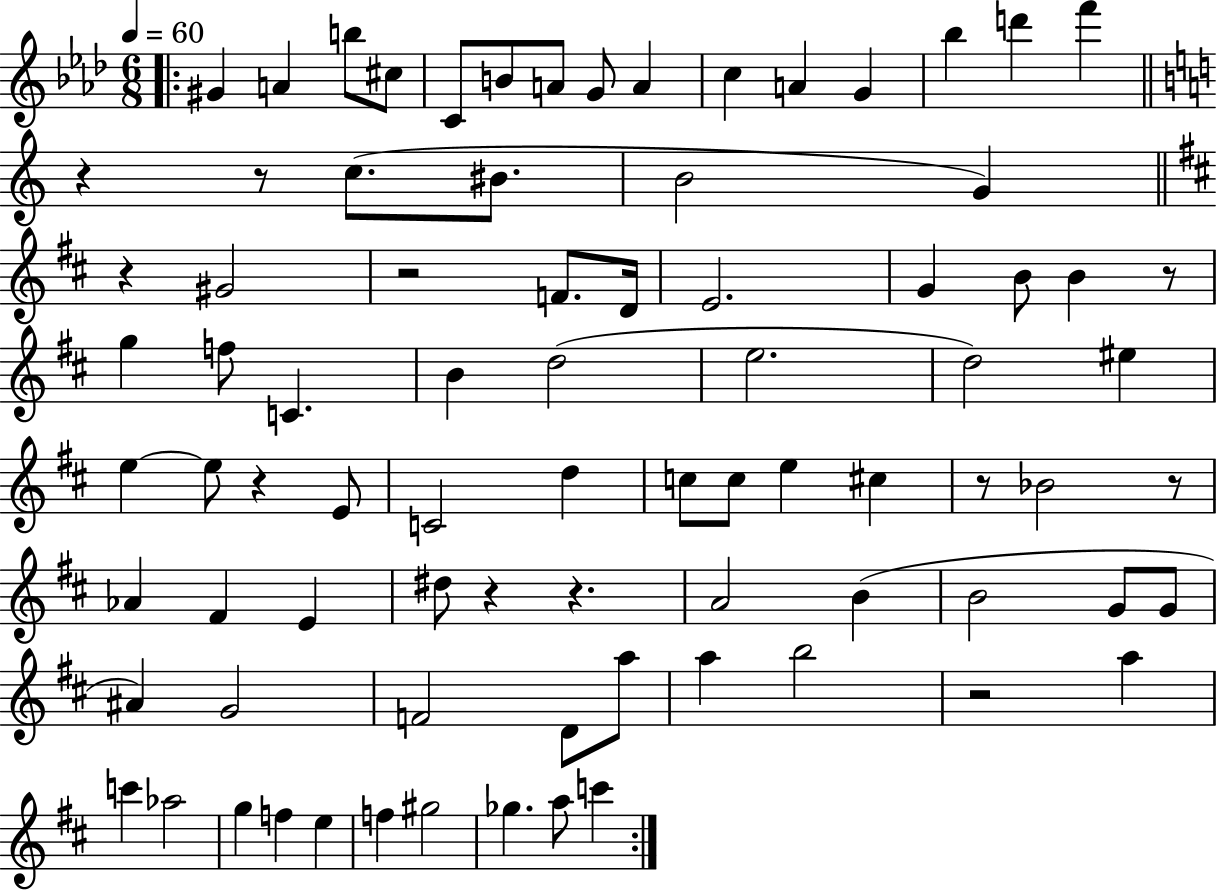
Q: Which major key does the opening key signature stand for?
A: Ab major